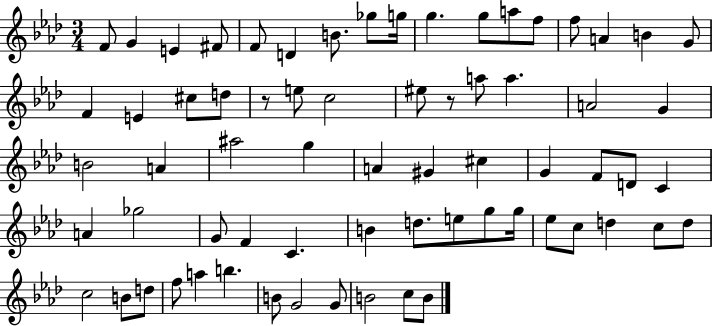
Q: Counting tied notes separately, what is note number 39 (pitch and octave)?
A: C4